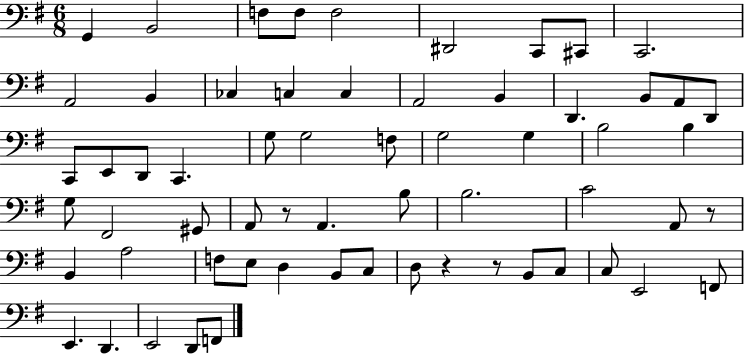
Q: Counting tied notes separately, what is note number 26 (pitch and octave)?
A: G3